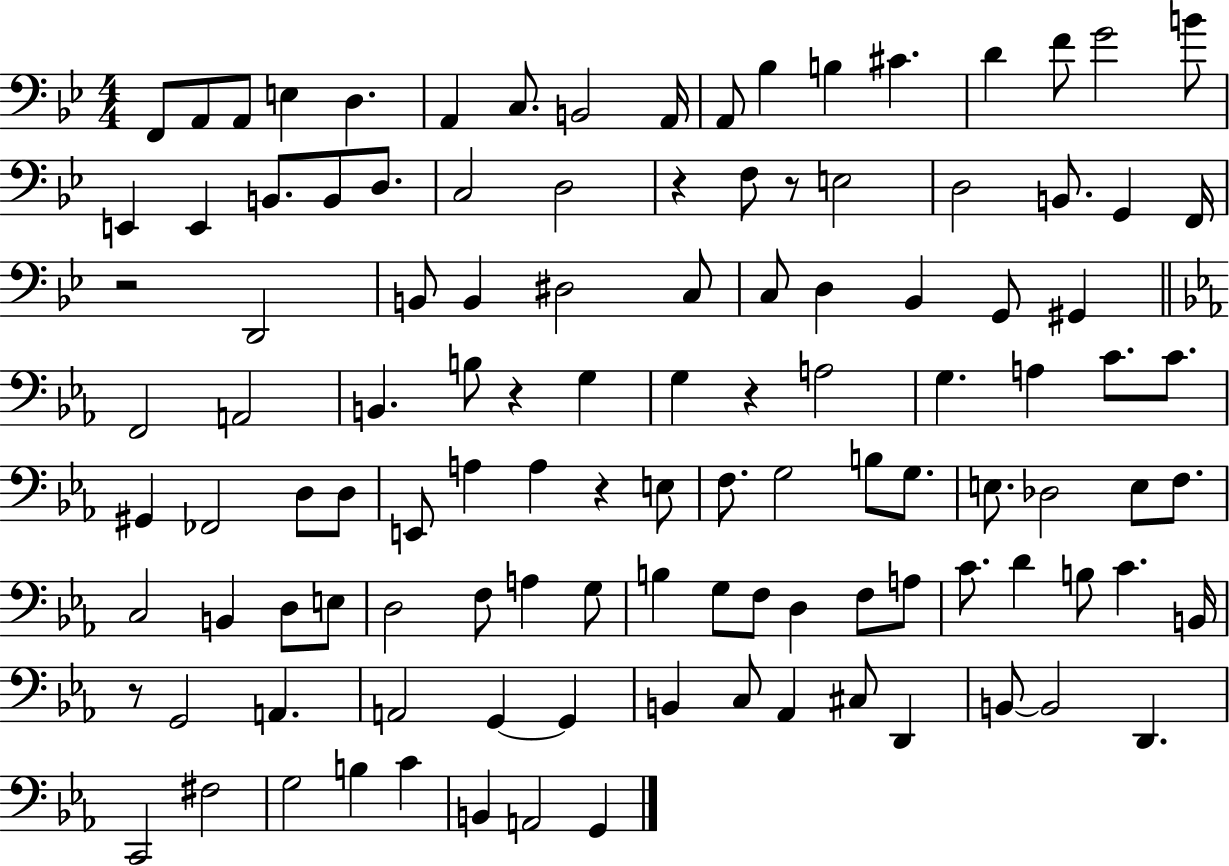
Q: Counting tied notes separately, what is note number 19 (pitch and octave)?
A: E2